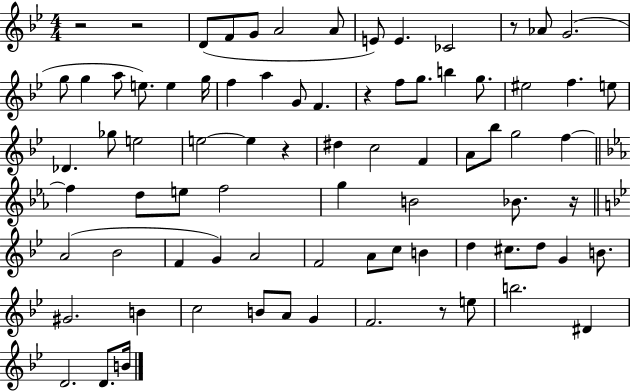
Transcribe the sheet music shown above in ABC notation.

X:1
T:
M:4/4
L:1/8
K:Bb
z4 z4 | (D F G A4 A | =E) =E3 _C4 | z _A (G6 |
g g2 a =e3/2) =e2 g/2 | f2 a2 G F3 | z2 f g3/2 =b2 g3/2 | ^e4 f3 =e |
_D3 _g =e4 | =e4- =e2 z2 | ^d2 c4 F2 | A b g4 f2- ||
K:Eb
f2 d =e f4 | g2 =B4 _B3/2 z/2 ||
K:Bb
(A4 B4 | F2 G2) A4 | F4 A c =B2 | d2 ^c3/2 d G2 =B3/2 |
^G6 =B2 | c4 =B A G2 | F6 z =e | =b6 ^D2 |
D6 D3/2 =B/2 |]